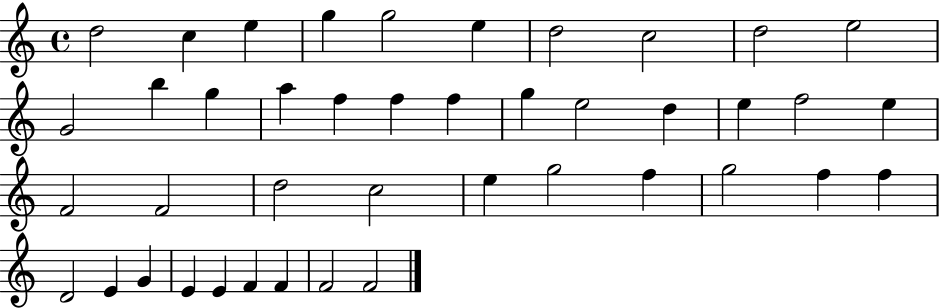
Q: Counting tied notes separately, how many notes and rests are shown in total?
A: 42